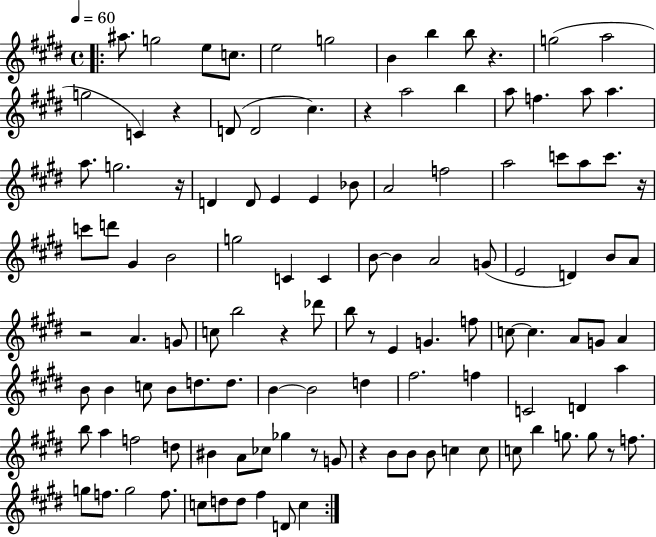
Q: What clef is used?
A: treble